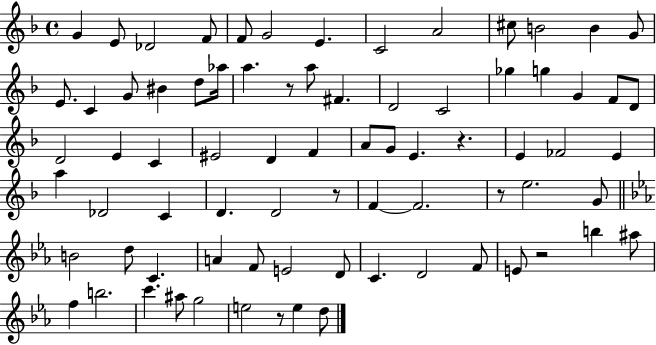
{
  \clef treble
  \time 4/4
  \defaultTimeSignature
  \key f \major
  g'4 e'8 des'2 f'8 | f'8 g'2 e'4. | c'2 a'2 | cis''8 b'2 b'4 g'8 | \break e'8. c'4 g'8 bis'4 d''8 aes''16 | a''4. r8 a''8 fis'4. | d'2 c'2 | ges''4 g''4 g'4 f'8 d'8 | \break d'2 e'4 c'4 | eis'2 d'4 f'4 | a'8 g'8 e'4. r4. | e'4 fes'2 e'4 | \break a''4 des'2 c'4 | d'4. d'2 r8 | f'4~ f'2. | r8 e''2. g'8 | \break \bar "||" \break \key ees \major b'2 d''8 c'4. | a'4 f'8 e'2 d'8 | c'4. d'2 f'8 | e'8 r2 b''4 ais''8 | \break f''4 b''2. | c'''4. ais''8 g''2 | e''2 r8 e''4 d''8 | \bar "|."
}